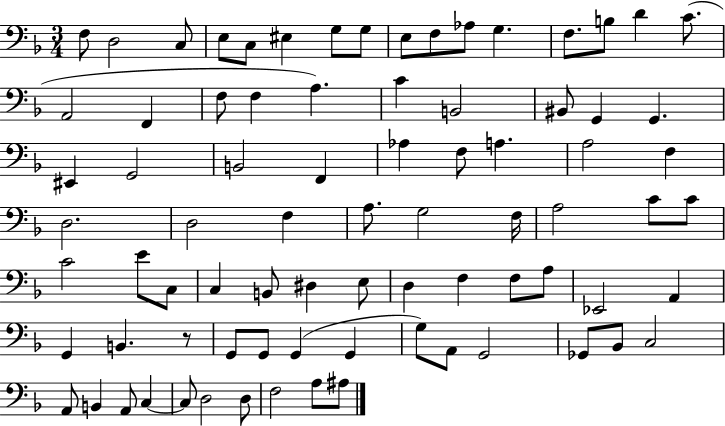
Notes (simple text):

F3/e D3/h C3/e E3/e C3/e E#3/q G3/e G3/e E3/e F3/e Ab3/e G3/q. F3/e. B3/e D4/q C4/e. A2/h F2/q F3/e F3/q A3/q. C4/q B2/h B#2/e G2/q G2/q. E#2/q G2/h B2/h F2/q Ab3/q F3/e A3/q. A3/h F3/q D3/h. D3/h F3/q A3/e. G3/h F3/s A3/h C4/e C4/e C4/h E4/e C3/e C3/q B2/e D#3/q E3/e D3/q F3/q F3/e A3/e Eb2/h A2/q G2/q B2/q. R/e G2/e G2/e G2/q G2/q G3/e A2/e G2/h Gb2/e Bb2/e C3/h A2/e B2/q A2/e C3/q C3/e D3/h D3/e F3/h A3/e A#3/e